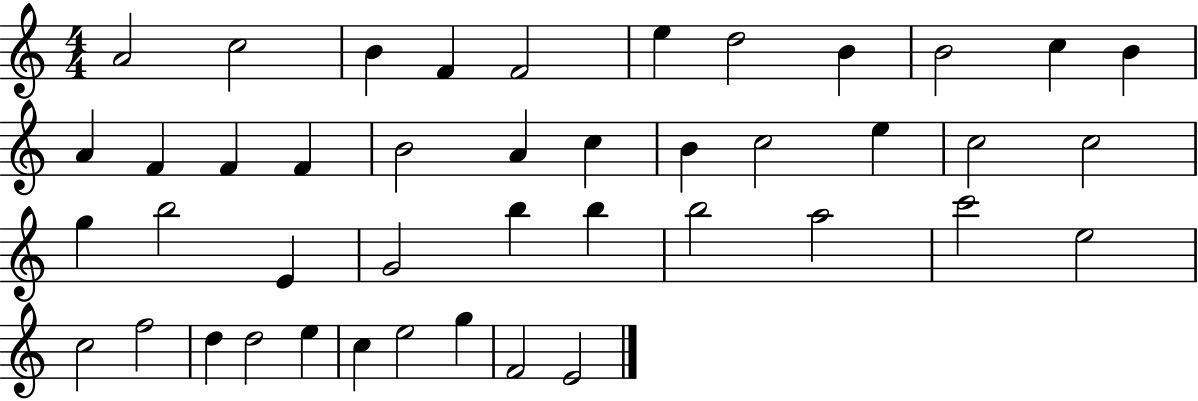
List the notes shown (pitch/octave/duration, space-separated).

A4/h C5/h B4/q F4/q F4/h E5/q D5/h B4/q B4/h C5/q B4/q A4/q F4/q F4/q F4/q B4/h A4/q C5/q B4/q C5/h E5/q C5/h C5/h G5/q B5/h E4/q G4/h B5/q B5/q B5/h A5/h C6/h E5/h C5/h F5/h D5/q D5/h E5/q C5/q E5/h G5/q F4/h E4/h